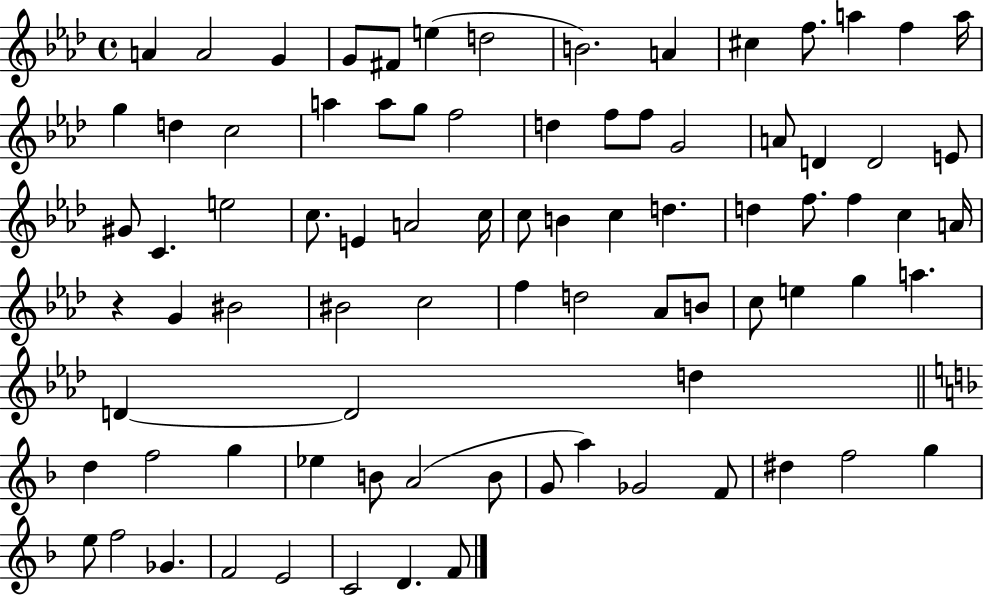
A4/q A4/h G4/q G4/e F#4/e E5/q D5/h B4/h. A4/q C#5/q F5/e. A5/q F5/q A5/s G5/q D5/q C5/h A5/q A5/e G5/e F5/h D5/q F5/e F5/e G4/h A4/e D4/q D4/h E4/e G#4/e C4/q. E5/h C5/e. E4/q A4/h C5/s C5/e B4/q C5/q D5/q. D5/q F5/e. F5/q C5/q A4/s R/q G4/q B#4/h B#4/h C5/h F5/q D5/h Ab4/e B4/e C5/e E5/q G5/q A5/q. D4/q D4/h D5/q D5/q F5/h G5/q Eb5/q B4/e A4/h B4/e G4/e A5/q Gb4/h F4/e D#5/q F5/h G5/q E5/e F5/h Gb4/q. F4/h E4/h C4/h D4/q. F4/e